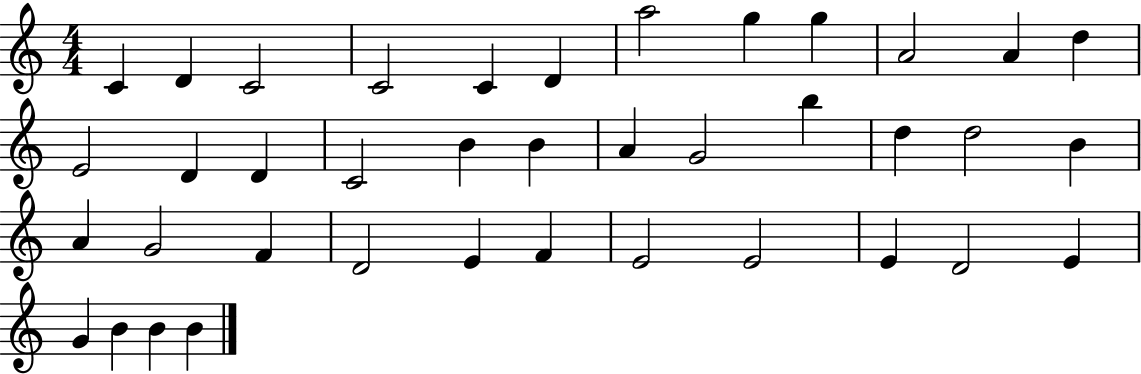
{
  \clef treble
  \numericTimeSignature
  \time 4/4
  \key c \major
  c'4 d'4 c'2 | c'2 c'4 d'4 | a''2 g''4 g''4 | a'2 a'4 d''4 | \break e'2 d'4 d'4 | c'2 b'4 b'4 | a'4 g'2 b''4 | d''4 d''2 b'4 | \break a'4 g'2 f'4 | d'2 e'4 f'4 | e'2 e'2 | e'4 d'2 e'4 | \break g'4 b'4 b'4 b'4 | \bar "|."
}